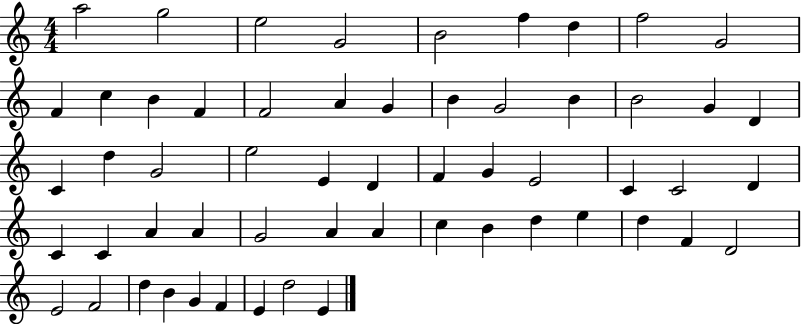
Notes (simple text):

A5/h G5/h E5/h G4/h B4/h F5/q D5/q F5/h G4/h F4/q C5/q B4/q F4/q F4/h A4/q G4/q B4/q G4/h B4/q B4/h G4/q D4/q C4/q D5/q G4/h E5/h E4/q D4/q F4/q G4/q E4/h C4/q C4/h D4/q C4/q C4/q A4/q A4/q G4/h A4/q A4/q C5/q B4/q D5/q E5/q D5/q F4/q D4/h E4/h F4/h D5/q B4/q G4/q F4/q E4/q D5/h E4/q